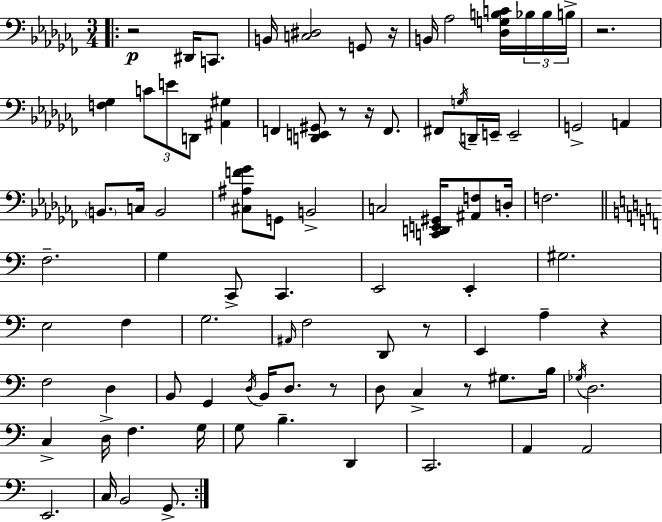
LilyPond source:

{
  \clef bass
  \numericTimeSignature
  \time 3/4
  \key aes \minor
  \repeat volta 2 { \bar ".|:" r2\p dis,16 c,8. | b,16 <c dis>2 g,8 r16 | b,16 aes2 <des g b c'>16 \tuplet 3/2 { bes16 bes16 b16-> } | r2. | \break <f ges>4 \tuplet 3/2 { c'8 e'8 d,8 } <ais, gis>4 | f,4 <d, e, gis,>8 r8 r16 f,8. | fis,8 \acciaccatura { g16 } d,16-- e,16-- e,2-- | g,2-> a,4 | \break \parenthesize b,8. c16 b,2 | <cis ais f' ges'>8 g,8 b,2-> | c2 <c, d, e, gis,>16 <ais, f>8 d16-. | f2. | \break \bar "||" \break \key a \minor f2.-- | g4 c,8-> c,4. | e,2 e,4-. | gis2. | \break e2 f4 | g2. | \grace { ais,16 } f2 d,8 r8 | e,4 a4-- r4 | \break f2 d4 | b,8 g,4 \acciaccatura { d16 } b,16 d8. r8 | d8 c4-> r8 gis8. b16 | \acciaccatura { ges16 } d2. | \break c4-> d16-> f4. g16 | g8 b4.-- d,4 | c,2. | a,4 a,2 | \break e,2. | c16 b,2 g,8.-> | }
}